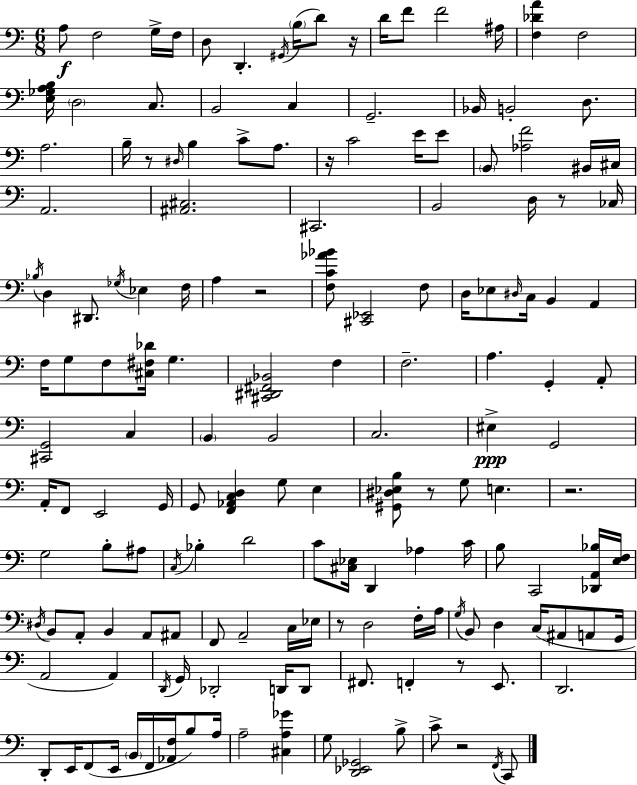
{
  \clef bass
  \numericTimeSignature
  \time 6/8
  \key c \major
  a8\f f2 g16-> f16 | d8 d,4.-. \acciaccatura { gis,16 }( \parenthesize b16 d'8) r16 | d'16 f'8 f'2 ais16 | <f des' a'>4 f2 | \break <e ges a b>16 \parenthesize d2 c8. | b,2 c4 | g,2.-- | bes,16 b,2-. d8. | \break a2. | b16-- r8 \grace { dis16 } b4 c'8-> a8. | r16 c'2 e'16 e'8 | \parenthesize b,8 <aes f'>2 bis,16 cis16 | \break a,2. | <ais, cis>2. | cis,2. | b,2 d16 r8 ces16 | \break \acciaccatura { bes16 } d4 dis,8. \acciaccatura { ges16 } ees4 f16 | a4 r2 | <f c' aes' bes'>8 <cis, ees,>2 f8 | d16 ees8 \grace { dis16 } c16 b,4 a,4 | \break f16 g8 f8 <cis fis des'>16 g4. | <cis, dis, fis, bes,>2 f4 | f2.-- | a4. g,4-. a,8-. | \break <cis, g,>2 c4 | \parenthesize b,4 b,2 | c2. | eis4->\ppp g,2 | \break a,16-. f,8 e,2 g,16 | g,8 <f, aes, c d>4 g8 e4 | <gis, dis ees b>8 r8 g8 e4. | r2. | \break g2 b8-. ais8 | \acciaccatura { c16 } bes4-. d'2 | c'8 <cis ees>16 d,4 aes4 c'16 | b8 c,2 <des, a, bes>16 <e f>16 | \break \acciaccatura { dis16 } b,8 a,8-. b,4 a,8 ais,8 | f,8 a,2-- c16 ees16 | r8 d2 f16-. a16 | \acciaccatura { g16 } b,8 d4 c16( ais,8 a,8 g,16 | \break a,2 a,4) | \acciaccatura { d,16 } g,16 des,2-. d,16 d,8 | fis,8. f,4-. r8 e,8. | d,2. | \break d,8-. e,16 f,8( e,16 \parenthesize b,16 f,16 <aes, f>16 b8) a16 | a2-- <cis a ges'>4 | g8 <d, ees, ges,>2 b8-> | c'8-> r2 \acciaccatura { f,16 } c,8 | \break \bar "|."
}